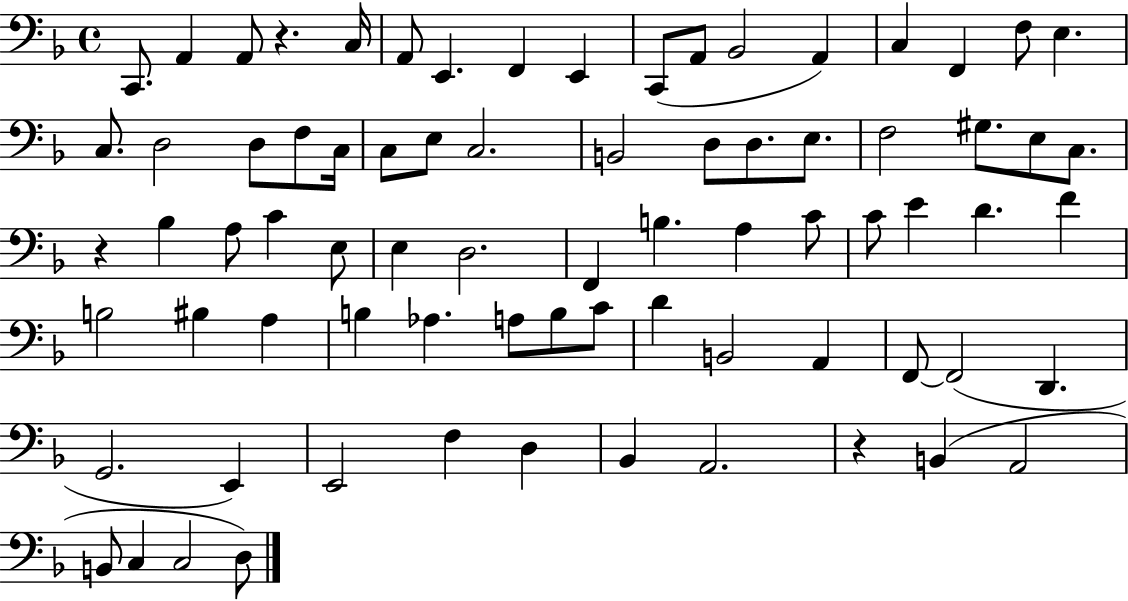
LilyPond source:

{
  \clef bass
  \time 4/4
  \defaultTimeSignature
  \key f \major
  c,8. a,4 a,8 r4. c16 | a,8 e,4. f,4 e,4 | c,8( a,8 bes,2 a,4) | c4 f,4 f8 e4. | \break c8. d2 d8 f8 c16 | c8 e8 c2. | b,2 d8 d8. e8. | f2 gis8. e8 c8. | \break r4 bes4 a8 c'4 e8 | e4 d2. | f,4 b4. a4 c'8 | c'8 e'4 d'4. f'4 | \break b2 bis4 a4 | b4 aes4. a8 b8 c'8 | d'4 b,2 a,4 | f,8~ f,2( d,4. | \break g,2. e,4) | e,2 f4 d4 | bes,4 a,2. | r4 b,4( a,2 | \break b,8 c4 c2 d8) | \bar "|."
}